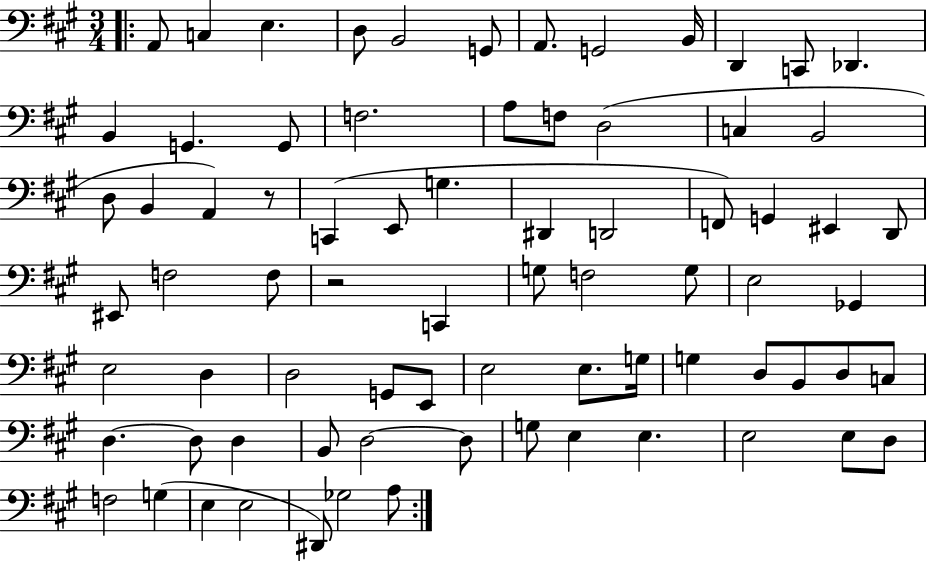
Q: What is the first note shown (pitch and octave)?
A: A2